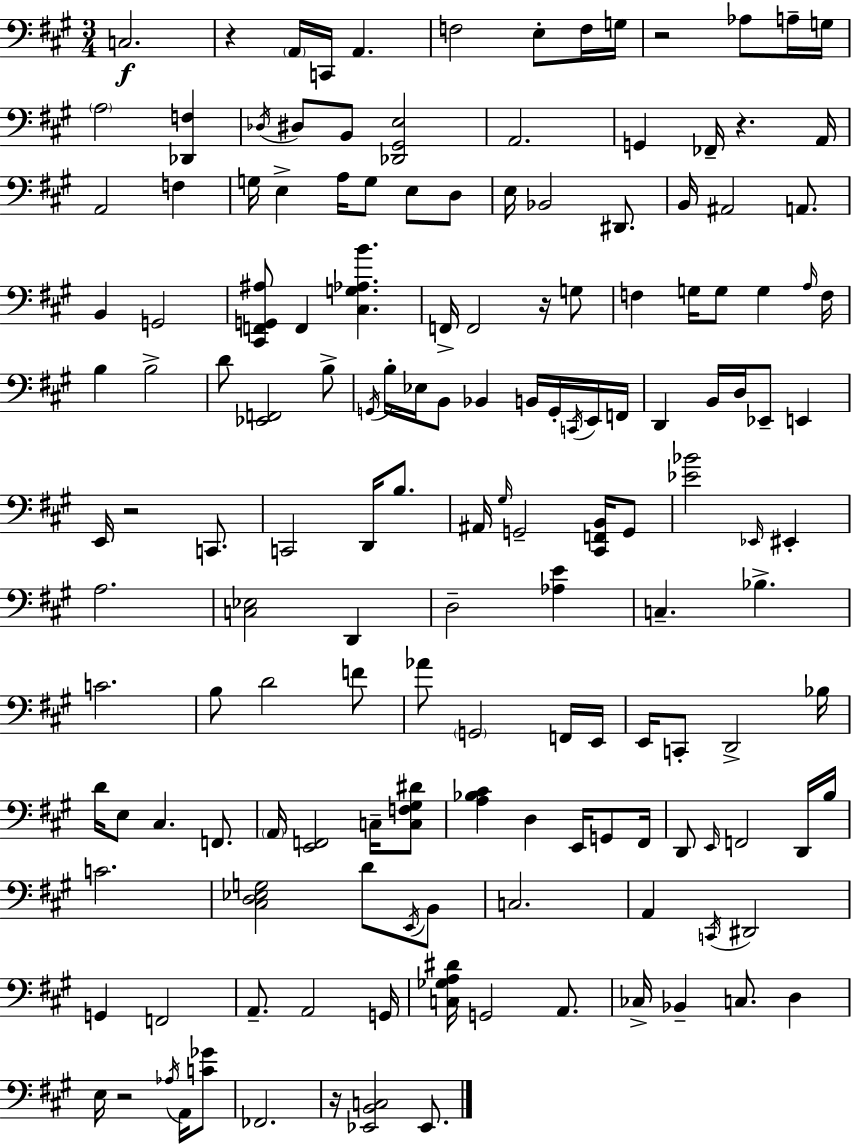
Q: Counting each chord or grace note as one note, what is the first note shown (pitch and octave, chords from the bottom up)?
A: C3